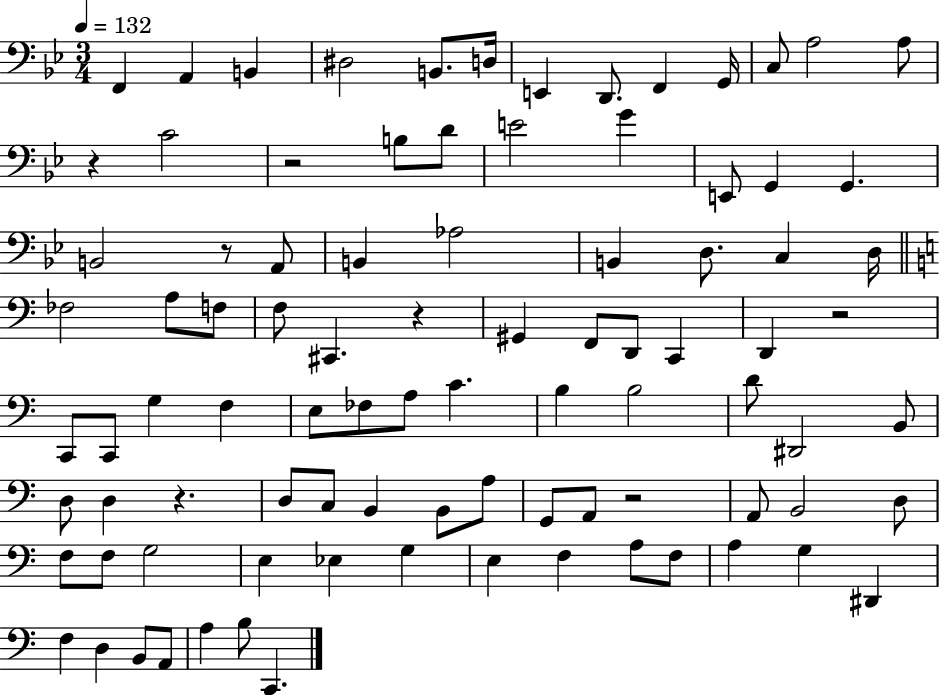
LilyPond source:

{
  \clef bass
  \numericTimeSignature
  \time 3/4
  \key bes \major
  \tempo 4 = 132
  f,4 a,4 b,4 | dis2 b,8. d16 | e,4 d,8. f,4 g,16 | c8 a2 a8 | \break r4 c'2 | r2 b8 d'8 | e'2 g'4 | e,8 g,4 g,4. | \break b,2 r8 a,8 | b,4 aes2 | b,4 d8. c4 d16 | \bar "||" \break \key c \major fes2 a8 f8 | f8 cis,4. r4 | gis,4 f,8 d,8 c,4 | d,4 r2 | \break c,8 c,8 g4 f4 | e8 fes8 a8 c'4. | b4 b2 | d'8 dis,2 b,8 | \break d8 d4 r4. | d8 c8 b,4 b,8 a8 | g,8 a,8 r2 | a,8 b,2 d8 | \break f8 f8 g2 | e4 ees4 g4 | e4 f4 a8 f8 | a4 g4 dis,4 | \break f4 d4 b,8 a,8 | a4 b8 c,4. | \bar "|."
}